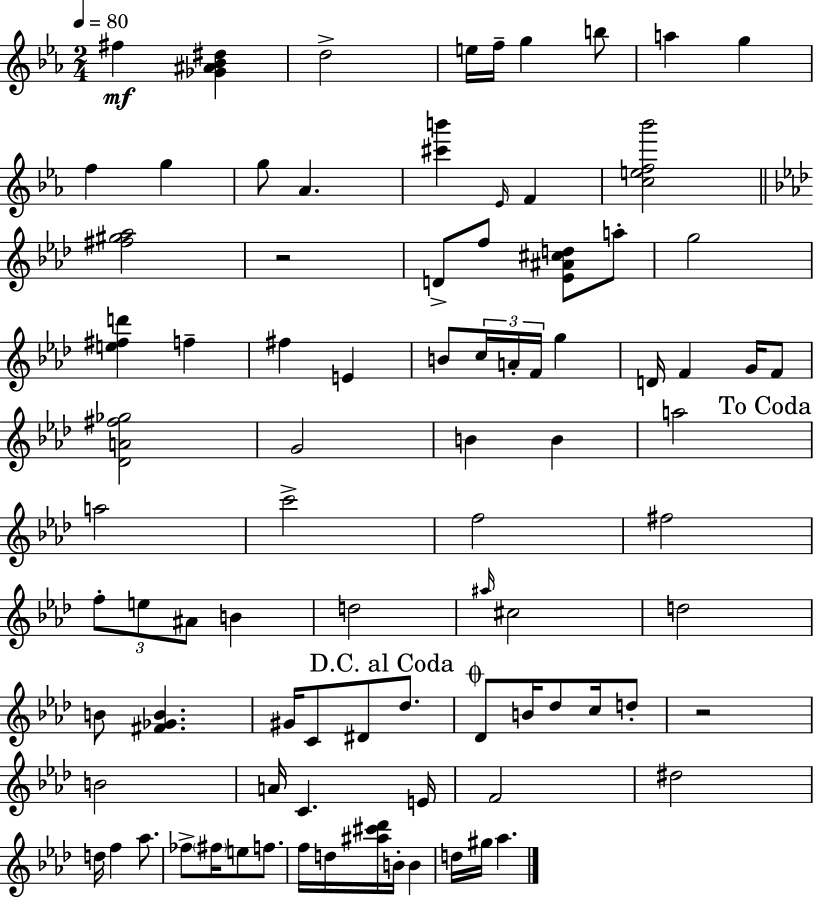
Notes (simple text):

F#5/q [Gb4,A#4,Bb4,D#5]/q D5/h E5/s F5/s G5/q B5/e A5/q G5/q F5/q G5/q G5/e Ab4/q. [C#6,B6]/q {Eb4/s} F4/q [C5,E5,F5,Bb6]/h [F#5,G#5,Ab5]/h R/h D4/e F5/e [Eb4,A#4,C#5,D5]/e A5/e G5/h [E5,F#5,D6]/q F5/q F#5/q E4/q B4/e 3(C5/s A4/s F4/s) G5/q D4/s F4/q G4/s F4/e [Db4,A4,F#5,Gb5]/h G4/h B4/q B4/q A5/h A5/h C6/h F5/h F#5/h 3(F5/e E5/e A#4/e) B4/q D5/h {A#5/s} C#5/h D5/h B4/e [F#4,Gb4,B4]/q. G#4/s C4/e D#4/e Db5/e. Db4/e B4/s Db5/e C5/s D5/e R/h B4/h A4/s C4/q. E4/s F4/h D#5/h D5/s F5/q Ab5/e. Fb5/e F#5/s E5/e F5/e. F5/s D5/s [A#5,C#6,Db6]/s B4/s B4/q D5/s G#5/s Ab5/q.